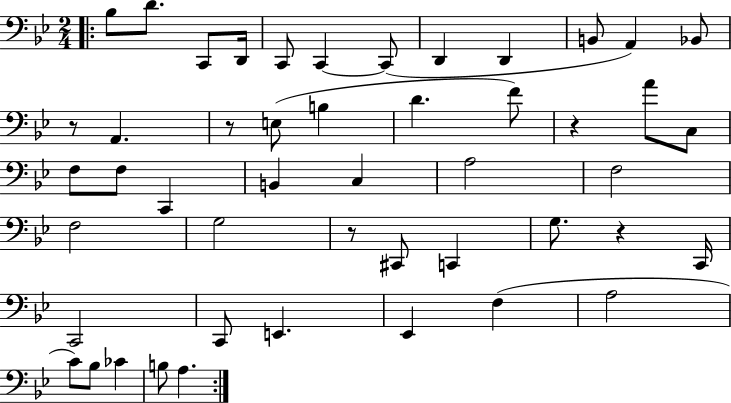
X:1
T:
M:2/4
L:1/8
K:Bb clef=bass
|: B, D3/2 C,, D,,/2 | C,, C,,2- (C,, | D,,2 D,,2 | =B,, A,,2) _B,, |
z A,,3 | z (=E, =B,2 | D3 F) | z2 A C, |
F, F, C,,2 | =B,,2 C,2 | A,4 | F,4 |
F,4 | G,4 | z ^C,, =C,,2 | G,3/2 z2 C,,/2 |
C,,4 | C,, =E,,3 | E,,2 (F,2 | A,4 |
C) B, _C2 | =B, A,3 :|